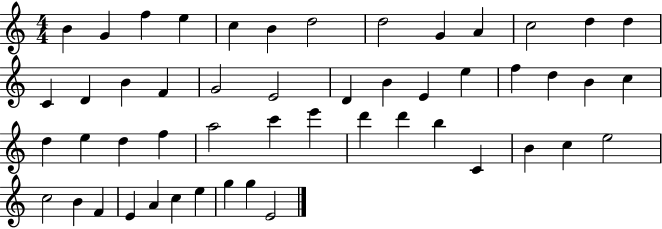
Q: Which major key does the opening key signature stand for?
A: C major